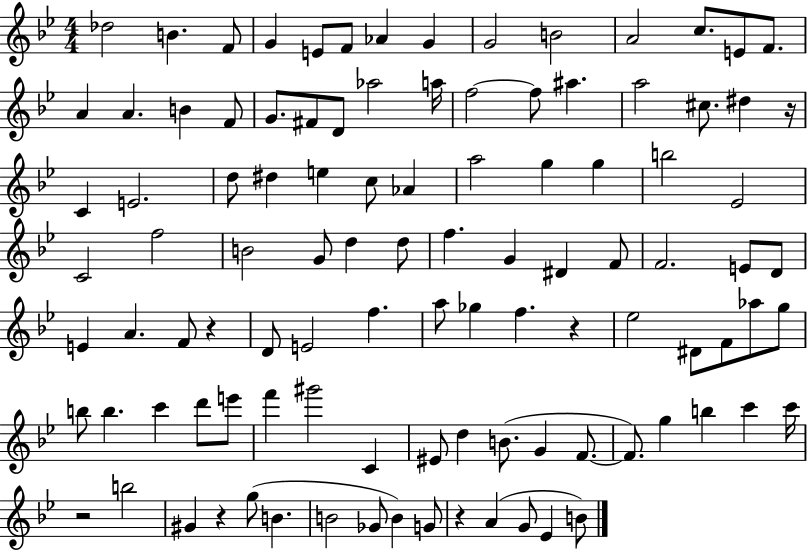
Db5/h B4/q. F4/e G4/q E4/e F4/e Ab4/q G4/q G4/h B4/h A4/h C5/e. E4/e F4/e. A4/q A4/q. B4/q F4/e G4/e. F#4/e D4/e Ab5/h A5/s F5/h F5/e A#5/q. A5/h C#5/e. D#5/q R/s C4/q E4/h. D5/e D#5/q E5/q C5/e Ab4/q A5/h G5/q G5/q B5/h Eb4/h C4/h F5/h B4/h G4/e D5/q D5/e F5/q. G4/q D#4/q F4/e F4/h. E4/e D4/e E4/q A4/q. F4/e R/q D4/e E4/h F5/q. A5/e Gb5/q F5/q. R/q Eb5/h D#4/e F4/e Ab5/e G5/e B5/e B5/q. C6/q D6/e E6/e F6/q G#6/h C4/q E#4/e D5/q B4/e. G4/q F4/e. F4/e. G5/q B5/q C6/q C6/s R/h B5/h G#4/q R/q G5/e B4/q. B4/h Gb4/e B4/q G4/e R/q A4/q G4/e Eb4/q B4/e